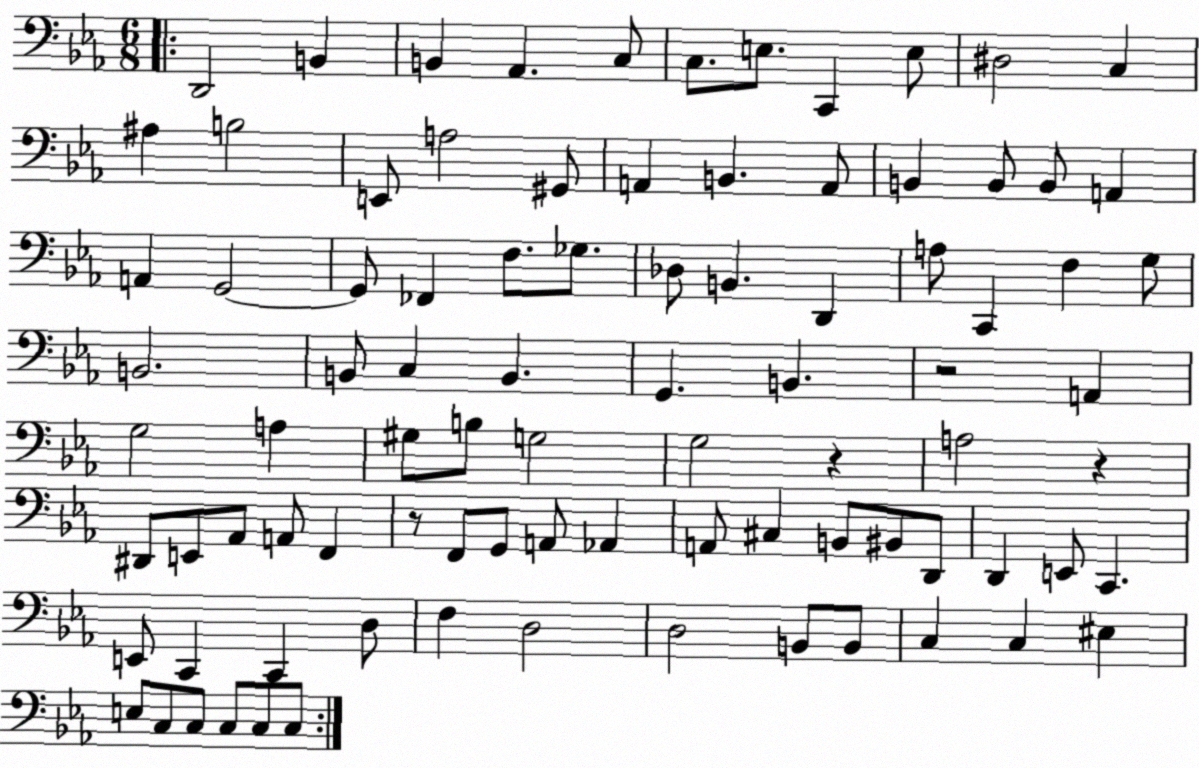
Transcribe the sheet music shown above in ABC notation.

X:1
T:
M:6/8
L:1/8
K:Eb clef=bass
|: D,,4 =B,,2 | =B,,2 A,,3 C, | C,3/2 =E,3/2 C,,2 =E, | ^D,4 C,2 |
^A,2 =B,4 | =E,, =A,4 ^G,, | =A,,2 =B,,3 =A,, | =B,,2 =B,, =B,, =A,,2 |
=A,,2 G,,4- | G,, _F,,2 =F,3/2 _G,3/2 | _D, =B,,3 =D,,2 | =A, C,,2 F,2 G, |
=B,,6 | =B,, C,2 =B,,3 | G,,3 =B,,3 | z4 =A,,2 |
G,4 =A,2 | ^G, =B, =G,4 | G,4 z2 | =A,4 z2 |
^D,, =E,, A,, =A,, F,,2 | z F,, G,, =A,, _A,,2 | =A,, ^C,2 =B,, ^B,, D,, | D,,2 =E,, C,,3 |
=E,, C,,2 C,,2 D, | F,2 D,4 | D,4 =B,, =B,, | C,2 C,2 ^E,2 |
=E, C, C, C, C, C, :|